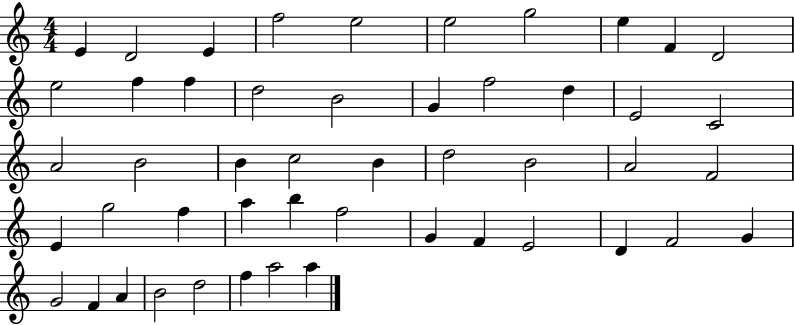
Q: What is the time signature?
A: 4/4